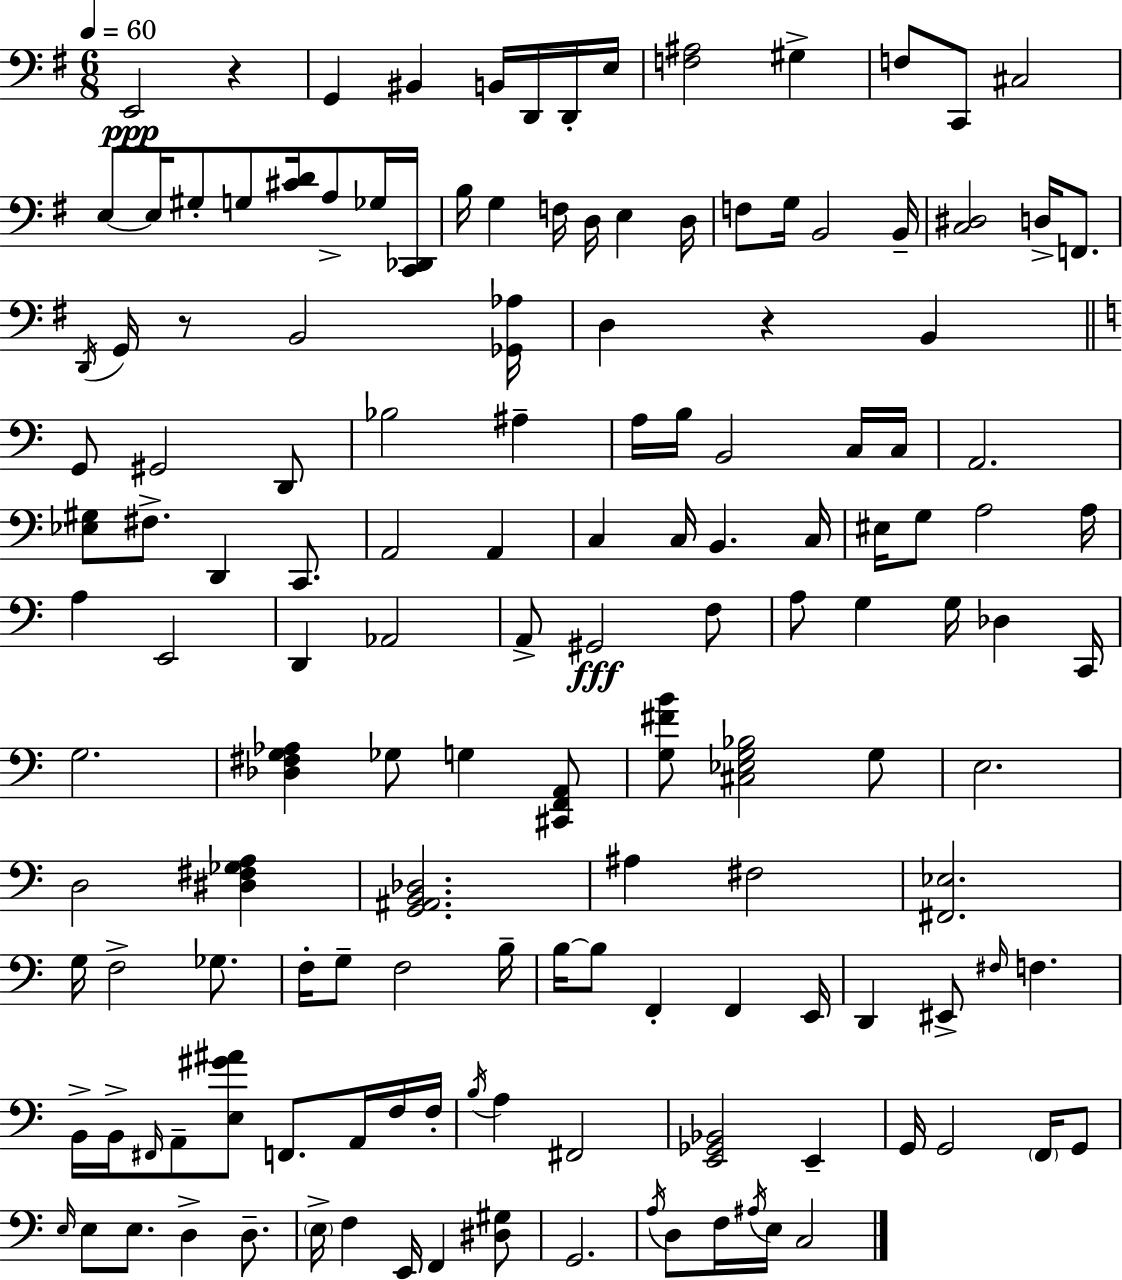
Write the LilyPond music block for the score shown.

{
  \clef bass
  \numericTimeSignature
  \time 6/8
  \key e \minor
  \tempo 4 = 60
  e,2\ppp r4 | g,4 bis,4 b,16 d,16 d,16-. e16 | <f ais>2 gis4-> | f8 c,8 cis2 | \break e8~ e16 gis8-. g8 <cis' d'>16 a8-> ges16 <c, des,>16 | b16 g4 f16 d16 e4 d16 | f8 g16 b,2 b,16-- | <c dis>2 d16-> f,8. | \break \acciaccatura { d,16 } g,16 r8 b,2 <ges, aes>16 | d4 r4 b,4 | \bar "||" \break \key c \major g,8 gis,2 d,8 | bes2 ais4-- | a16 b16 b,2 c16 c16 | a,2. | \break <ees gis>8 fis8.-> d,4 c,8. | a,2 a,4 | c4 c16 b,4. c16 | eis16 g8 a2 a16 | \break a4 e,2 | d,4 aes,2 | a,8-> gis,2\fff f8 | a8 g4 g16 des4 c,16 | \break g2. | <des fis g aes>4 ges8 g4 <cis, f, a,>8 | <g fis' b'>8 <cis ees g bes>2 g8 | e2. | \break d2 <dis fis ges a>4 | <g, ais, b, des>2. | ais4 fis2 | <fis, ees>2. | \break g16 f2-> ges8. | f16-. g8-- f2 b16-- | b16~ b8 f,4-. f,4 e,16 | d,4 eis,8-> \grace { fis16 } f4. | \break b,16-> b,16-> \grace { fis,16 } a,8-- <e gis' ais'>8 f,8. a,16 f16 f16-. | \acciaccatura { b16 } a4 fis,2 | <e, ges, bes,>2 e,4-- | g,16 g,2 \parenthesize f,16 g,8 | \break \grace { e16 } e8 e8. d4-> d8.-- | \parenthesize e16-> f4 e,16 f,4 <dis gis>8 | g,2. | \acciaccatura { a16 } d8 f16 \acciaccatura { ais16 } e16 c2 | \break \bar "|."
}